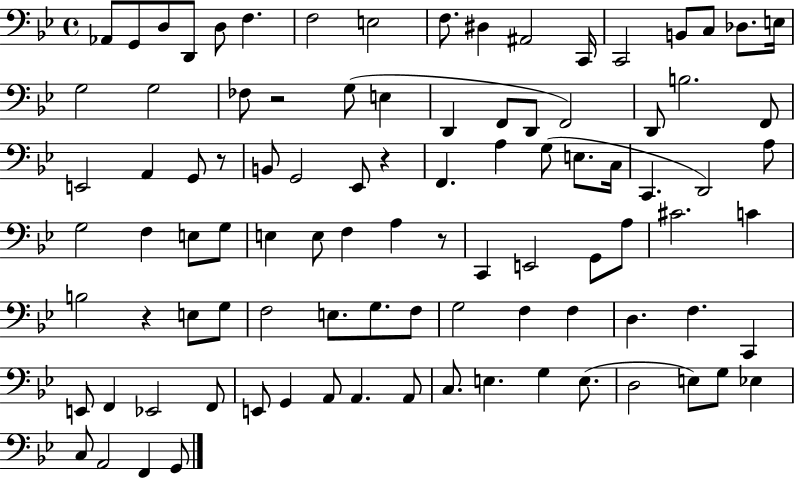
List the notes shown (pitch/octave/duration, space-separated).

Ab2/e G2/e D3/e D2/e D3/e F3/q. F3/h E3/h F3/e. D#3/q A#2/h C2/s C2/h B2/e C3/e Db3/e. E3/s G3/h G3/h Fb3/e R/h G3/e E3/q D2/q F2/e D2/e F2/h D2/e B3/h. F2/e E2/h A2/q G2/e R/e B2/e G2/h Eb2/e R/q F2/q. A3/q G3/e E3/e. C3/s C2/q. D2/h A3/e G3/h F3/q E3/e G3/e E3/q E3/e F3/q A3/q R/e C2/q E2/h G2/e A3/e C#4/h. C4/q B3/h R/q E3/e G3/e F3/h E3/e. G3/e. F3/e G3/h F3/q F3/q D3/q. F3/q. C2/q E2/e F2/q Eb2/h F2/e E2/e G2/q A2/e A2/q. A2/e C3/e. E3/q. G3/q E3/e. D3/h E3/e G3/e Eb3/q C3/e A2/h F2/q G2/e